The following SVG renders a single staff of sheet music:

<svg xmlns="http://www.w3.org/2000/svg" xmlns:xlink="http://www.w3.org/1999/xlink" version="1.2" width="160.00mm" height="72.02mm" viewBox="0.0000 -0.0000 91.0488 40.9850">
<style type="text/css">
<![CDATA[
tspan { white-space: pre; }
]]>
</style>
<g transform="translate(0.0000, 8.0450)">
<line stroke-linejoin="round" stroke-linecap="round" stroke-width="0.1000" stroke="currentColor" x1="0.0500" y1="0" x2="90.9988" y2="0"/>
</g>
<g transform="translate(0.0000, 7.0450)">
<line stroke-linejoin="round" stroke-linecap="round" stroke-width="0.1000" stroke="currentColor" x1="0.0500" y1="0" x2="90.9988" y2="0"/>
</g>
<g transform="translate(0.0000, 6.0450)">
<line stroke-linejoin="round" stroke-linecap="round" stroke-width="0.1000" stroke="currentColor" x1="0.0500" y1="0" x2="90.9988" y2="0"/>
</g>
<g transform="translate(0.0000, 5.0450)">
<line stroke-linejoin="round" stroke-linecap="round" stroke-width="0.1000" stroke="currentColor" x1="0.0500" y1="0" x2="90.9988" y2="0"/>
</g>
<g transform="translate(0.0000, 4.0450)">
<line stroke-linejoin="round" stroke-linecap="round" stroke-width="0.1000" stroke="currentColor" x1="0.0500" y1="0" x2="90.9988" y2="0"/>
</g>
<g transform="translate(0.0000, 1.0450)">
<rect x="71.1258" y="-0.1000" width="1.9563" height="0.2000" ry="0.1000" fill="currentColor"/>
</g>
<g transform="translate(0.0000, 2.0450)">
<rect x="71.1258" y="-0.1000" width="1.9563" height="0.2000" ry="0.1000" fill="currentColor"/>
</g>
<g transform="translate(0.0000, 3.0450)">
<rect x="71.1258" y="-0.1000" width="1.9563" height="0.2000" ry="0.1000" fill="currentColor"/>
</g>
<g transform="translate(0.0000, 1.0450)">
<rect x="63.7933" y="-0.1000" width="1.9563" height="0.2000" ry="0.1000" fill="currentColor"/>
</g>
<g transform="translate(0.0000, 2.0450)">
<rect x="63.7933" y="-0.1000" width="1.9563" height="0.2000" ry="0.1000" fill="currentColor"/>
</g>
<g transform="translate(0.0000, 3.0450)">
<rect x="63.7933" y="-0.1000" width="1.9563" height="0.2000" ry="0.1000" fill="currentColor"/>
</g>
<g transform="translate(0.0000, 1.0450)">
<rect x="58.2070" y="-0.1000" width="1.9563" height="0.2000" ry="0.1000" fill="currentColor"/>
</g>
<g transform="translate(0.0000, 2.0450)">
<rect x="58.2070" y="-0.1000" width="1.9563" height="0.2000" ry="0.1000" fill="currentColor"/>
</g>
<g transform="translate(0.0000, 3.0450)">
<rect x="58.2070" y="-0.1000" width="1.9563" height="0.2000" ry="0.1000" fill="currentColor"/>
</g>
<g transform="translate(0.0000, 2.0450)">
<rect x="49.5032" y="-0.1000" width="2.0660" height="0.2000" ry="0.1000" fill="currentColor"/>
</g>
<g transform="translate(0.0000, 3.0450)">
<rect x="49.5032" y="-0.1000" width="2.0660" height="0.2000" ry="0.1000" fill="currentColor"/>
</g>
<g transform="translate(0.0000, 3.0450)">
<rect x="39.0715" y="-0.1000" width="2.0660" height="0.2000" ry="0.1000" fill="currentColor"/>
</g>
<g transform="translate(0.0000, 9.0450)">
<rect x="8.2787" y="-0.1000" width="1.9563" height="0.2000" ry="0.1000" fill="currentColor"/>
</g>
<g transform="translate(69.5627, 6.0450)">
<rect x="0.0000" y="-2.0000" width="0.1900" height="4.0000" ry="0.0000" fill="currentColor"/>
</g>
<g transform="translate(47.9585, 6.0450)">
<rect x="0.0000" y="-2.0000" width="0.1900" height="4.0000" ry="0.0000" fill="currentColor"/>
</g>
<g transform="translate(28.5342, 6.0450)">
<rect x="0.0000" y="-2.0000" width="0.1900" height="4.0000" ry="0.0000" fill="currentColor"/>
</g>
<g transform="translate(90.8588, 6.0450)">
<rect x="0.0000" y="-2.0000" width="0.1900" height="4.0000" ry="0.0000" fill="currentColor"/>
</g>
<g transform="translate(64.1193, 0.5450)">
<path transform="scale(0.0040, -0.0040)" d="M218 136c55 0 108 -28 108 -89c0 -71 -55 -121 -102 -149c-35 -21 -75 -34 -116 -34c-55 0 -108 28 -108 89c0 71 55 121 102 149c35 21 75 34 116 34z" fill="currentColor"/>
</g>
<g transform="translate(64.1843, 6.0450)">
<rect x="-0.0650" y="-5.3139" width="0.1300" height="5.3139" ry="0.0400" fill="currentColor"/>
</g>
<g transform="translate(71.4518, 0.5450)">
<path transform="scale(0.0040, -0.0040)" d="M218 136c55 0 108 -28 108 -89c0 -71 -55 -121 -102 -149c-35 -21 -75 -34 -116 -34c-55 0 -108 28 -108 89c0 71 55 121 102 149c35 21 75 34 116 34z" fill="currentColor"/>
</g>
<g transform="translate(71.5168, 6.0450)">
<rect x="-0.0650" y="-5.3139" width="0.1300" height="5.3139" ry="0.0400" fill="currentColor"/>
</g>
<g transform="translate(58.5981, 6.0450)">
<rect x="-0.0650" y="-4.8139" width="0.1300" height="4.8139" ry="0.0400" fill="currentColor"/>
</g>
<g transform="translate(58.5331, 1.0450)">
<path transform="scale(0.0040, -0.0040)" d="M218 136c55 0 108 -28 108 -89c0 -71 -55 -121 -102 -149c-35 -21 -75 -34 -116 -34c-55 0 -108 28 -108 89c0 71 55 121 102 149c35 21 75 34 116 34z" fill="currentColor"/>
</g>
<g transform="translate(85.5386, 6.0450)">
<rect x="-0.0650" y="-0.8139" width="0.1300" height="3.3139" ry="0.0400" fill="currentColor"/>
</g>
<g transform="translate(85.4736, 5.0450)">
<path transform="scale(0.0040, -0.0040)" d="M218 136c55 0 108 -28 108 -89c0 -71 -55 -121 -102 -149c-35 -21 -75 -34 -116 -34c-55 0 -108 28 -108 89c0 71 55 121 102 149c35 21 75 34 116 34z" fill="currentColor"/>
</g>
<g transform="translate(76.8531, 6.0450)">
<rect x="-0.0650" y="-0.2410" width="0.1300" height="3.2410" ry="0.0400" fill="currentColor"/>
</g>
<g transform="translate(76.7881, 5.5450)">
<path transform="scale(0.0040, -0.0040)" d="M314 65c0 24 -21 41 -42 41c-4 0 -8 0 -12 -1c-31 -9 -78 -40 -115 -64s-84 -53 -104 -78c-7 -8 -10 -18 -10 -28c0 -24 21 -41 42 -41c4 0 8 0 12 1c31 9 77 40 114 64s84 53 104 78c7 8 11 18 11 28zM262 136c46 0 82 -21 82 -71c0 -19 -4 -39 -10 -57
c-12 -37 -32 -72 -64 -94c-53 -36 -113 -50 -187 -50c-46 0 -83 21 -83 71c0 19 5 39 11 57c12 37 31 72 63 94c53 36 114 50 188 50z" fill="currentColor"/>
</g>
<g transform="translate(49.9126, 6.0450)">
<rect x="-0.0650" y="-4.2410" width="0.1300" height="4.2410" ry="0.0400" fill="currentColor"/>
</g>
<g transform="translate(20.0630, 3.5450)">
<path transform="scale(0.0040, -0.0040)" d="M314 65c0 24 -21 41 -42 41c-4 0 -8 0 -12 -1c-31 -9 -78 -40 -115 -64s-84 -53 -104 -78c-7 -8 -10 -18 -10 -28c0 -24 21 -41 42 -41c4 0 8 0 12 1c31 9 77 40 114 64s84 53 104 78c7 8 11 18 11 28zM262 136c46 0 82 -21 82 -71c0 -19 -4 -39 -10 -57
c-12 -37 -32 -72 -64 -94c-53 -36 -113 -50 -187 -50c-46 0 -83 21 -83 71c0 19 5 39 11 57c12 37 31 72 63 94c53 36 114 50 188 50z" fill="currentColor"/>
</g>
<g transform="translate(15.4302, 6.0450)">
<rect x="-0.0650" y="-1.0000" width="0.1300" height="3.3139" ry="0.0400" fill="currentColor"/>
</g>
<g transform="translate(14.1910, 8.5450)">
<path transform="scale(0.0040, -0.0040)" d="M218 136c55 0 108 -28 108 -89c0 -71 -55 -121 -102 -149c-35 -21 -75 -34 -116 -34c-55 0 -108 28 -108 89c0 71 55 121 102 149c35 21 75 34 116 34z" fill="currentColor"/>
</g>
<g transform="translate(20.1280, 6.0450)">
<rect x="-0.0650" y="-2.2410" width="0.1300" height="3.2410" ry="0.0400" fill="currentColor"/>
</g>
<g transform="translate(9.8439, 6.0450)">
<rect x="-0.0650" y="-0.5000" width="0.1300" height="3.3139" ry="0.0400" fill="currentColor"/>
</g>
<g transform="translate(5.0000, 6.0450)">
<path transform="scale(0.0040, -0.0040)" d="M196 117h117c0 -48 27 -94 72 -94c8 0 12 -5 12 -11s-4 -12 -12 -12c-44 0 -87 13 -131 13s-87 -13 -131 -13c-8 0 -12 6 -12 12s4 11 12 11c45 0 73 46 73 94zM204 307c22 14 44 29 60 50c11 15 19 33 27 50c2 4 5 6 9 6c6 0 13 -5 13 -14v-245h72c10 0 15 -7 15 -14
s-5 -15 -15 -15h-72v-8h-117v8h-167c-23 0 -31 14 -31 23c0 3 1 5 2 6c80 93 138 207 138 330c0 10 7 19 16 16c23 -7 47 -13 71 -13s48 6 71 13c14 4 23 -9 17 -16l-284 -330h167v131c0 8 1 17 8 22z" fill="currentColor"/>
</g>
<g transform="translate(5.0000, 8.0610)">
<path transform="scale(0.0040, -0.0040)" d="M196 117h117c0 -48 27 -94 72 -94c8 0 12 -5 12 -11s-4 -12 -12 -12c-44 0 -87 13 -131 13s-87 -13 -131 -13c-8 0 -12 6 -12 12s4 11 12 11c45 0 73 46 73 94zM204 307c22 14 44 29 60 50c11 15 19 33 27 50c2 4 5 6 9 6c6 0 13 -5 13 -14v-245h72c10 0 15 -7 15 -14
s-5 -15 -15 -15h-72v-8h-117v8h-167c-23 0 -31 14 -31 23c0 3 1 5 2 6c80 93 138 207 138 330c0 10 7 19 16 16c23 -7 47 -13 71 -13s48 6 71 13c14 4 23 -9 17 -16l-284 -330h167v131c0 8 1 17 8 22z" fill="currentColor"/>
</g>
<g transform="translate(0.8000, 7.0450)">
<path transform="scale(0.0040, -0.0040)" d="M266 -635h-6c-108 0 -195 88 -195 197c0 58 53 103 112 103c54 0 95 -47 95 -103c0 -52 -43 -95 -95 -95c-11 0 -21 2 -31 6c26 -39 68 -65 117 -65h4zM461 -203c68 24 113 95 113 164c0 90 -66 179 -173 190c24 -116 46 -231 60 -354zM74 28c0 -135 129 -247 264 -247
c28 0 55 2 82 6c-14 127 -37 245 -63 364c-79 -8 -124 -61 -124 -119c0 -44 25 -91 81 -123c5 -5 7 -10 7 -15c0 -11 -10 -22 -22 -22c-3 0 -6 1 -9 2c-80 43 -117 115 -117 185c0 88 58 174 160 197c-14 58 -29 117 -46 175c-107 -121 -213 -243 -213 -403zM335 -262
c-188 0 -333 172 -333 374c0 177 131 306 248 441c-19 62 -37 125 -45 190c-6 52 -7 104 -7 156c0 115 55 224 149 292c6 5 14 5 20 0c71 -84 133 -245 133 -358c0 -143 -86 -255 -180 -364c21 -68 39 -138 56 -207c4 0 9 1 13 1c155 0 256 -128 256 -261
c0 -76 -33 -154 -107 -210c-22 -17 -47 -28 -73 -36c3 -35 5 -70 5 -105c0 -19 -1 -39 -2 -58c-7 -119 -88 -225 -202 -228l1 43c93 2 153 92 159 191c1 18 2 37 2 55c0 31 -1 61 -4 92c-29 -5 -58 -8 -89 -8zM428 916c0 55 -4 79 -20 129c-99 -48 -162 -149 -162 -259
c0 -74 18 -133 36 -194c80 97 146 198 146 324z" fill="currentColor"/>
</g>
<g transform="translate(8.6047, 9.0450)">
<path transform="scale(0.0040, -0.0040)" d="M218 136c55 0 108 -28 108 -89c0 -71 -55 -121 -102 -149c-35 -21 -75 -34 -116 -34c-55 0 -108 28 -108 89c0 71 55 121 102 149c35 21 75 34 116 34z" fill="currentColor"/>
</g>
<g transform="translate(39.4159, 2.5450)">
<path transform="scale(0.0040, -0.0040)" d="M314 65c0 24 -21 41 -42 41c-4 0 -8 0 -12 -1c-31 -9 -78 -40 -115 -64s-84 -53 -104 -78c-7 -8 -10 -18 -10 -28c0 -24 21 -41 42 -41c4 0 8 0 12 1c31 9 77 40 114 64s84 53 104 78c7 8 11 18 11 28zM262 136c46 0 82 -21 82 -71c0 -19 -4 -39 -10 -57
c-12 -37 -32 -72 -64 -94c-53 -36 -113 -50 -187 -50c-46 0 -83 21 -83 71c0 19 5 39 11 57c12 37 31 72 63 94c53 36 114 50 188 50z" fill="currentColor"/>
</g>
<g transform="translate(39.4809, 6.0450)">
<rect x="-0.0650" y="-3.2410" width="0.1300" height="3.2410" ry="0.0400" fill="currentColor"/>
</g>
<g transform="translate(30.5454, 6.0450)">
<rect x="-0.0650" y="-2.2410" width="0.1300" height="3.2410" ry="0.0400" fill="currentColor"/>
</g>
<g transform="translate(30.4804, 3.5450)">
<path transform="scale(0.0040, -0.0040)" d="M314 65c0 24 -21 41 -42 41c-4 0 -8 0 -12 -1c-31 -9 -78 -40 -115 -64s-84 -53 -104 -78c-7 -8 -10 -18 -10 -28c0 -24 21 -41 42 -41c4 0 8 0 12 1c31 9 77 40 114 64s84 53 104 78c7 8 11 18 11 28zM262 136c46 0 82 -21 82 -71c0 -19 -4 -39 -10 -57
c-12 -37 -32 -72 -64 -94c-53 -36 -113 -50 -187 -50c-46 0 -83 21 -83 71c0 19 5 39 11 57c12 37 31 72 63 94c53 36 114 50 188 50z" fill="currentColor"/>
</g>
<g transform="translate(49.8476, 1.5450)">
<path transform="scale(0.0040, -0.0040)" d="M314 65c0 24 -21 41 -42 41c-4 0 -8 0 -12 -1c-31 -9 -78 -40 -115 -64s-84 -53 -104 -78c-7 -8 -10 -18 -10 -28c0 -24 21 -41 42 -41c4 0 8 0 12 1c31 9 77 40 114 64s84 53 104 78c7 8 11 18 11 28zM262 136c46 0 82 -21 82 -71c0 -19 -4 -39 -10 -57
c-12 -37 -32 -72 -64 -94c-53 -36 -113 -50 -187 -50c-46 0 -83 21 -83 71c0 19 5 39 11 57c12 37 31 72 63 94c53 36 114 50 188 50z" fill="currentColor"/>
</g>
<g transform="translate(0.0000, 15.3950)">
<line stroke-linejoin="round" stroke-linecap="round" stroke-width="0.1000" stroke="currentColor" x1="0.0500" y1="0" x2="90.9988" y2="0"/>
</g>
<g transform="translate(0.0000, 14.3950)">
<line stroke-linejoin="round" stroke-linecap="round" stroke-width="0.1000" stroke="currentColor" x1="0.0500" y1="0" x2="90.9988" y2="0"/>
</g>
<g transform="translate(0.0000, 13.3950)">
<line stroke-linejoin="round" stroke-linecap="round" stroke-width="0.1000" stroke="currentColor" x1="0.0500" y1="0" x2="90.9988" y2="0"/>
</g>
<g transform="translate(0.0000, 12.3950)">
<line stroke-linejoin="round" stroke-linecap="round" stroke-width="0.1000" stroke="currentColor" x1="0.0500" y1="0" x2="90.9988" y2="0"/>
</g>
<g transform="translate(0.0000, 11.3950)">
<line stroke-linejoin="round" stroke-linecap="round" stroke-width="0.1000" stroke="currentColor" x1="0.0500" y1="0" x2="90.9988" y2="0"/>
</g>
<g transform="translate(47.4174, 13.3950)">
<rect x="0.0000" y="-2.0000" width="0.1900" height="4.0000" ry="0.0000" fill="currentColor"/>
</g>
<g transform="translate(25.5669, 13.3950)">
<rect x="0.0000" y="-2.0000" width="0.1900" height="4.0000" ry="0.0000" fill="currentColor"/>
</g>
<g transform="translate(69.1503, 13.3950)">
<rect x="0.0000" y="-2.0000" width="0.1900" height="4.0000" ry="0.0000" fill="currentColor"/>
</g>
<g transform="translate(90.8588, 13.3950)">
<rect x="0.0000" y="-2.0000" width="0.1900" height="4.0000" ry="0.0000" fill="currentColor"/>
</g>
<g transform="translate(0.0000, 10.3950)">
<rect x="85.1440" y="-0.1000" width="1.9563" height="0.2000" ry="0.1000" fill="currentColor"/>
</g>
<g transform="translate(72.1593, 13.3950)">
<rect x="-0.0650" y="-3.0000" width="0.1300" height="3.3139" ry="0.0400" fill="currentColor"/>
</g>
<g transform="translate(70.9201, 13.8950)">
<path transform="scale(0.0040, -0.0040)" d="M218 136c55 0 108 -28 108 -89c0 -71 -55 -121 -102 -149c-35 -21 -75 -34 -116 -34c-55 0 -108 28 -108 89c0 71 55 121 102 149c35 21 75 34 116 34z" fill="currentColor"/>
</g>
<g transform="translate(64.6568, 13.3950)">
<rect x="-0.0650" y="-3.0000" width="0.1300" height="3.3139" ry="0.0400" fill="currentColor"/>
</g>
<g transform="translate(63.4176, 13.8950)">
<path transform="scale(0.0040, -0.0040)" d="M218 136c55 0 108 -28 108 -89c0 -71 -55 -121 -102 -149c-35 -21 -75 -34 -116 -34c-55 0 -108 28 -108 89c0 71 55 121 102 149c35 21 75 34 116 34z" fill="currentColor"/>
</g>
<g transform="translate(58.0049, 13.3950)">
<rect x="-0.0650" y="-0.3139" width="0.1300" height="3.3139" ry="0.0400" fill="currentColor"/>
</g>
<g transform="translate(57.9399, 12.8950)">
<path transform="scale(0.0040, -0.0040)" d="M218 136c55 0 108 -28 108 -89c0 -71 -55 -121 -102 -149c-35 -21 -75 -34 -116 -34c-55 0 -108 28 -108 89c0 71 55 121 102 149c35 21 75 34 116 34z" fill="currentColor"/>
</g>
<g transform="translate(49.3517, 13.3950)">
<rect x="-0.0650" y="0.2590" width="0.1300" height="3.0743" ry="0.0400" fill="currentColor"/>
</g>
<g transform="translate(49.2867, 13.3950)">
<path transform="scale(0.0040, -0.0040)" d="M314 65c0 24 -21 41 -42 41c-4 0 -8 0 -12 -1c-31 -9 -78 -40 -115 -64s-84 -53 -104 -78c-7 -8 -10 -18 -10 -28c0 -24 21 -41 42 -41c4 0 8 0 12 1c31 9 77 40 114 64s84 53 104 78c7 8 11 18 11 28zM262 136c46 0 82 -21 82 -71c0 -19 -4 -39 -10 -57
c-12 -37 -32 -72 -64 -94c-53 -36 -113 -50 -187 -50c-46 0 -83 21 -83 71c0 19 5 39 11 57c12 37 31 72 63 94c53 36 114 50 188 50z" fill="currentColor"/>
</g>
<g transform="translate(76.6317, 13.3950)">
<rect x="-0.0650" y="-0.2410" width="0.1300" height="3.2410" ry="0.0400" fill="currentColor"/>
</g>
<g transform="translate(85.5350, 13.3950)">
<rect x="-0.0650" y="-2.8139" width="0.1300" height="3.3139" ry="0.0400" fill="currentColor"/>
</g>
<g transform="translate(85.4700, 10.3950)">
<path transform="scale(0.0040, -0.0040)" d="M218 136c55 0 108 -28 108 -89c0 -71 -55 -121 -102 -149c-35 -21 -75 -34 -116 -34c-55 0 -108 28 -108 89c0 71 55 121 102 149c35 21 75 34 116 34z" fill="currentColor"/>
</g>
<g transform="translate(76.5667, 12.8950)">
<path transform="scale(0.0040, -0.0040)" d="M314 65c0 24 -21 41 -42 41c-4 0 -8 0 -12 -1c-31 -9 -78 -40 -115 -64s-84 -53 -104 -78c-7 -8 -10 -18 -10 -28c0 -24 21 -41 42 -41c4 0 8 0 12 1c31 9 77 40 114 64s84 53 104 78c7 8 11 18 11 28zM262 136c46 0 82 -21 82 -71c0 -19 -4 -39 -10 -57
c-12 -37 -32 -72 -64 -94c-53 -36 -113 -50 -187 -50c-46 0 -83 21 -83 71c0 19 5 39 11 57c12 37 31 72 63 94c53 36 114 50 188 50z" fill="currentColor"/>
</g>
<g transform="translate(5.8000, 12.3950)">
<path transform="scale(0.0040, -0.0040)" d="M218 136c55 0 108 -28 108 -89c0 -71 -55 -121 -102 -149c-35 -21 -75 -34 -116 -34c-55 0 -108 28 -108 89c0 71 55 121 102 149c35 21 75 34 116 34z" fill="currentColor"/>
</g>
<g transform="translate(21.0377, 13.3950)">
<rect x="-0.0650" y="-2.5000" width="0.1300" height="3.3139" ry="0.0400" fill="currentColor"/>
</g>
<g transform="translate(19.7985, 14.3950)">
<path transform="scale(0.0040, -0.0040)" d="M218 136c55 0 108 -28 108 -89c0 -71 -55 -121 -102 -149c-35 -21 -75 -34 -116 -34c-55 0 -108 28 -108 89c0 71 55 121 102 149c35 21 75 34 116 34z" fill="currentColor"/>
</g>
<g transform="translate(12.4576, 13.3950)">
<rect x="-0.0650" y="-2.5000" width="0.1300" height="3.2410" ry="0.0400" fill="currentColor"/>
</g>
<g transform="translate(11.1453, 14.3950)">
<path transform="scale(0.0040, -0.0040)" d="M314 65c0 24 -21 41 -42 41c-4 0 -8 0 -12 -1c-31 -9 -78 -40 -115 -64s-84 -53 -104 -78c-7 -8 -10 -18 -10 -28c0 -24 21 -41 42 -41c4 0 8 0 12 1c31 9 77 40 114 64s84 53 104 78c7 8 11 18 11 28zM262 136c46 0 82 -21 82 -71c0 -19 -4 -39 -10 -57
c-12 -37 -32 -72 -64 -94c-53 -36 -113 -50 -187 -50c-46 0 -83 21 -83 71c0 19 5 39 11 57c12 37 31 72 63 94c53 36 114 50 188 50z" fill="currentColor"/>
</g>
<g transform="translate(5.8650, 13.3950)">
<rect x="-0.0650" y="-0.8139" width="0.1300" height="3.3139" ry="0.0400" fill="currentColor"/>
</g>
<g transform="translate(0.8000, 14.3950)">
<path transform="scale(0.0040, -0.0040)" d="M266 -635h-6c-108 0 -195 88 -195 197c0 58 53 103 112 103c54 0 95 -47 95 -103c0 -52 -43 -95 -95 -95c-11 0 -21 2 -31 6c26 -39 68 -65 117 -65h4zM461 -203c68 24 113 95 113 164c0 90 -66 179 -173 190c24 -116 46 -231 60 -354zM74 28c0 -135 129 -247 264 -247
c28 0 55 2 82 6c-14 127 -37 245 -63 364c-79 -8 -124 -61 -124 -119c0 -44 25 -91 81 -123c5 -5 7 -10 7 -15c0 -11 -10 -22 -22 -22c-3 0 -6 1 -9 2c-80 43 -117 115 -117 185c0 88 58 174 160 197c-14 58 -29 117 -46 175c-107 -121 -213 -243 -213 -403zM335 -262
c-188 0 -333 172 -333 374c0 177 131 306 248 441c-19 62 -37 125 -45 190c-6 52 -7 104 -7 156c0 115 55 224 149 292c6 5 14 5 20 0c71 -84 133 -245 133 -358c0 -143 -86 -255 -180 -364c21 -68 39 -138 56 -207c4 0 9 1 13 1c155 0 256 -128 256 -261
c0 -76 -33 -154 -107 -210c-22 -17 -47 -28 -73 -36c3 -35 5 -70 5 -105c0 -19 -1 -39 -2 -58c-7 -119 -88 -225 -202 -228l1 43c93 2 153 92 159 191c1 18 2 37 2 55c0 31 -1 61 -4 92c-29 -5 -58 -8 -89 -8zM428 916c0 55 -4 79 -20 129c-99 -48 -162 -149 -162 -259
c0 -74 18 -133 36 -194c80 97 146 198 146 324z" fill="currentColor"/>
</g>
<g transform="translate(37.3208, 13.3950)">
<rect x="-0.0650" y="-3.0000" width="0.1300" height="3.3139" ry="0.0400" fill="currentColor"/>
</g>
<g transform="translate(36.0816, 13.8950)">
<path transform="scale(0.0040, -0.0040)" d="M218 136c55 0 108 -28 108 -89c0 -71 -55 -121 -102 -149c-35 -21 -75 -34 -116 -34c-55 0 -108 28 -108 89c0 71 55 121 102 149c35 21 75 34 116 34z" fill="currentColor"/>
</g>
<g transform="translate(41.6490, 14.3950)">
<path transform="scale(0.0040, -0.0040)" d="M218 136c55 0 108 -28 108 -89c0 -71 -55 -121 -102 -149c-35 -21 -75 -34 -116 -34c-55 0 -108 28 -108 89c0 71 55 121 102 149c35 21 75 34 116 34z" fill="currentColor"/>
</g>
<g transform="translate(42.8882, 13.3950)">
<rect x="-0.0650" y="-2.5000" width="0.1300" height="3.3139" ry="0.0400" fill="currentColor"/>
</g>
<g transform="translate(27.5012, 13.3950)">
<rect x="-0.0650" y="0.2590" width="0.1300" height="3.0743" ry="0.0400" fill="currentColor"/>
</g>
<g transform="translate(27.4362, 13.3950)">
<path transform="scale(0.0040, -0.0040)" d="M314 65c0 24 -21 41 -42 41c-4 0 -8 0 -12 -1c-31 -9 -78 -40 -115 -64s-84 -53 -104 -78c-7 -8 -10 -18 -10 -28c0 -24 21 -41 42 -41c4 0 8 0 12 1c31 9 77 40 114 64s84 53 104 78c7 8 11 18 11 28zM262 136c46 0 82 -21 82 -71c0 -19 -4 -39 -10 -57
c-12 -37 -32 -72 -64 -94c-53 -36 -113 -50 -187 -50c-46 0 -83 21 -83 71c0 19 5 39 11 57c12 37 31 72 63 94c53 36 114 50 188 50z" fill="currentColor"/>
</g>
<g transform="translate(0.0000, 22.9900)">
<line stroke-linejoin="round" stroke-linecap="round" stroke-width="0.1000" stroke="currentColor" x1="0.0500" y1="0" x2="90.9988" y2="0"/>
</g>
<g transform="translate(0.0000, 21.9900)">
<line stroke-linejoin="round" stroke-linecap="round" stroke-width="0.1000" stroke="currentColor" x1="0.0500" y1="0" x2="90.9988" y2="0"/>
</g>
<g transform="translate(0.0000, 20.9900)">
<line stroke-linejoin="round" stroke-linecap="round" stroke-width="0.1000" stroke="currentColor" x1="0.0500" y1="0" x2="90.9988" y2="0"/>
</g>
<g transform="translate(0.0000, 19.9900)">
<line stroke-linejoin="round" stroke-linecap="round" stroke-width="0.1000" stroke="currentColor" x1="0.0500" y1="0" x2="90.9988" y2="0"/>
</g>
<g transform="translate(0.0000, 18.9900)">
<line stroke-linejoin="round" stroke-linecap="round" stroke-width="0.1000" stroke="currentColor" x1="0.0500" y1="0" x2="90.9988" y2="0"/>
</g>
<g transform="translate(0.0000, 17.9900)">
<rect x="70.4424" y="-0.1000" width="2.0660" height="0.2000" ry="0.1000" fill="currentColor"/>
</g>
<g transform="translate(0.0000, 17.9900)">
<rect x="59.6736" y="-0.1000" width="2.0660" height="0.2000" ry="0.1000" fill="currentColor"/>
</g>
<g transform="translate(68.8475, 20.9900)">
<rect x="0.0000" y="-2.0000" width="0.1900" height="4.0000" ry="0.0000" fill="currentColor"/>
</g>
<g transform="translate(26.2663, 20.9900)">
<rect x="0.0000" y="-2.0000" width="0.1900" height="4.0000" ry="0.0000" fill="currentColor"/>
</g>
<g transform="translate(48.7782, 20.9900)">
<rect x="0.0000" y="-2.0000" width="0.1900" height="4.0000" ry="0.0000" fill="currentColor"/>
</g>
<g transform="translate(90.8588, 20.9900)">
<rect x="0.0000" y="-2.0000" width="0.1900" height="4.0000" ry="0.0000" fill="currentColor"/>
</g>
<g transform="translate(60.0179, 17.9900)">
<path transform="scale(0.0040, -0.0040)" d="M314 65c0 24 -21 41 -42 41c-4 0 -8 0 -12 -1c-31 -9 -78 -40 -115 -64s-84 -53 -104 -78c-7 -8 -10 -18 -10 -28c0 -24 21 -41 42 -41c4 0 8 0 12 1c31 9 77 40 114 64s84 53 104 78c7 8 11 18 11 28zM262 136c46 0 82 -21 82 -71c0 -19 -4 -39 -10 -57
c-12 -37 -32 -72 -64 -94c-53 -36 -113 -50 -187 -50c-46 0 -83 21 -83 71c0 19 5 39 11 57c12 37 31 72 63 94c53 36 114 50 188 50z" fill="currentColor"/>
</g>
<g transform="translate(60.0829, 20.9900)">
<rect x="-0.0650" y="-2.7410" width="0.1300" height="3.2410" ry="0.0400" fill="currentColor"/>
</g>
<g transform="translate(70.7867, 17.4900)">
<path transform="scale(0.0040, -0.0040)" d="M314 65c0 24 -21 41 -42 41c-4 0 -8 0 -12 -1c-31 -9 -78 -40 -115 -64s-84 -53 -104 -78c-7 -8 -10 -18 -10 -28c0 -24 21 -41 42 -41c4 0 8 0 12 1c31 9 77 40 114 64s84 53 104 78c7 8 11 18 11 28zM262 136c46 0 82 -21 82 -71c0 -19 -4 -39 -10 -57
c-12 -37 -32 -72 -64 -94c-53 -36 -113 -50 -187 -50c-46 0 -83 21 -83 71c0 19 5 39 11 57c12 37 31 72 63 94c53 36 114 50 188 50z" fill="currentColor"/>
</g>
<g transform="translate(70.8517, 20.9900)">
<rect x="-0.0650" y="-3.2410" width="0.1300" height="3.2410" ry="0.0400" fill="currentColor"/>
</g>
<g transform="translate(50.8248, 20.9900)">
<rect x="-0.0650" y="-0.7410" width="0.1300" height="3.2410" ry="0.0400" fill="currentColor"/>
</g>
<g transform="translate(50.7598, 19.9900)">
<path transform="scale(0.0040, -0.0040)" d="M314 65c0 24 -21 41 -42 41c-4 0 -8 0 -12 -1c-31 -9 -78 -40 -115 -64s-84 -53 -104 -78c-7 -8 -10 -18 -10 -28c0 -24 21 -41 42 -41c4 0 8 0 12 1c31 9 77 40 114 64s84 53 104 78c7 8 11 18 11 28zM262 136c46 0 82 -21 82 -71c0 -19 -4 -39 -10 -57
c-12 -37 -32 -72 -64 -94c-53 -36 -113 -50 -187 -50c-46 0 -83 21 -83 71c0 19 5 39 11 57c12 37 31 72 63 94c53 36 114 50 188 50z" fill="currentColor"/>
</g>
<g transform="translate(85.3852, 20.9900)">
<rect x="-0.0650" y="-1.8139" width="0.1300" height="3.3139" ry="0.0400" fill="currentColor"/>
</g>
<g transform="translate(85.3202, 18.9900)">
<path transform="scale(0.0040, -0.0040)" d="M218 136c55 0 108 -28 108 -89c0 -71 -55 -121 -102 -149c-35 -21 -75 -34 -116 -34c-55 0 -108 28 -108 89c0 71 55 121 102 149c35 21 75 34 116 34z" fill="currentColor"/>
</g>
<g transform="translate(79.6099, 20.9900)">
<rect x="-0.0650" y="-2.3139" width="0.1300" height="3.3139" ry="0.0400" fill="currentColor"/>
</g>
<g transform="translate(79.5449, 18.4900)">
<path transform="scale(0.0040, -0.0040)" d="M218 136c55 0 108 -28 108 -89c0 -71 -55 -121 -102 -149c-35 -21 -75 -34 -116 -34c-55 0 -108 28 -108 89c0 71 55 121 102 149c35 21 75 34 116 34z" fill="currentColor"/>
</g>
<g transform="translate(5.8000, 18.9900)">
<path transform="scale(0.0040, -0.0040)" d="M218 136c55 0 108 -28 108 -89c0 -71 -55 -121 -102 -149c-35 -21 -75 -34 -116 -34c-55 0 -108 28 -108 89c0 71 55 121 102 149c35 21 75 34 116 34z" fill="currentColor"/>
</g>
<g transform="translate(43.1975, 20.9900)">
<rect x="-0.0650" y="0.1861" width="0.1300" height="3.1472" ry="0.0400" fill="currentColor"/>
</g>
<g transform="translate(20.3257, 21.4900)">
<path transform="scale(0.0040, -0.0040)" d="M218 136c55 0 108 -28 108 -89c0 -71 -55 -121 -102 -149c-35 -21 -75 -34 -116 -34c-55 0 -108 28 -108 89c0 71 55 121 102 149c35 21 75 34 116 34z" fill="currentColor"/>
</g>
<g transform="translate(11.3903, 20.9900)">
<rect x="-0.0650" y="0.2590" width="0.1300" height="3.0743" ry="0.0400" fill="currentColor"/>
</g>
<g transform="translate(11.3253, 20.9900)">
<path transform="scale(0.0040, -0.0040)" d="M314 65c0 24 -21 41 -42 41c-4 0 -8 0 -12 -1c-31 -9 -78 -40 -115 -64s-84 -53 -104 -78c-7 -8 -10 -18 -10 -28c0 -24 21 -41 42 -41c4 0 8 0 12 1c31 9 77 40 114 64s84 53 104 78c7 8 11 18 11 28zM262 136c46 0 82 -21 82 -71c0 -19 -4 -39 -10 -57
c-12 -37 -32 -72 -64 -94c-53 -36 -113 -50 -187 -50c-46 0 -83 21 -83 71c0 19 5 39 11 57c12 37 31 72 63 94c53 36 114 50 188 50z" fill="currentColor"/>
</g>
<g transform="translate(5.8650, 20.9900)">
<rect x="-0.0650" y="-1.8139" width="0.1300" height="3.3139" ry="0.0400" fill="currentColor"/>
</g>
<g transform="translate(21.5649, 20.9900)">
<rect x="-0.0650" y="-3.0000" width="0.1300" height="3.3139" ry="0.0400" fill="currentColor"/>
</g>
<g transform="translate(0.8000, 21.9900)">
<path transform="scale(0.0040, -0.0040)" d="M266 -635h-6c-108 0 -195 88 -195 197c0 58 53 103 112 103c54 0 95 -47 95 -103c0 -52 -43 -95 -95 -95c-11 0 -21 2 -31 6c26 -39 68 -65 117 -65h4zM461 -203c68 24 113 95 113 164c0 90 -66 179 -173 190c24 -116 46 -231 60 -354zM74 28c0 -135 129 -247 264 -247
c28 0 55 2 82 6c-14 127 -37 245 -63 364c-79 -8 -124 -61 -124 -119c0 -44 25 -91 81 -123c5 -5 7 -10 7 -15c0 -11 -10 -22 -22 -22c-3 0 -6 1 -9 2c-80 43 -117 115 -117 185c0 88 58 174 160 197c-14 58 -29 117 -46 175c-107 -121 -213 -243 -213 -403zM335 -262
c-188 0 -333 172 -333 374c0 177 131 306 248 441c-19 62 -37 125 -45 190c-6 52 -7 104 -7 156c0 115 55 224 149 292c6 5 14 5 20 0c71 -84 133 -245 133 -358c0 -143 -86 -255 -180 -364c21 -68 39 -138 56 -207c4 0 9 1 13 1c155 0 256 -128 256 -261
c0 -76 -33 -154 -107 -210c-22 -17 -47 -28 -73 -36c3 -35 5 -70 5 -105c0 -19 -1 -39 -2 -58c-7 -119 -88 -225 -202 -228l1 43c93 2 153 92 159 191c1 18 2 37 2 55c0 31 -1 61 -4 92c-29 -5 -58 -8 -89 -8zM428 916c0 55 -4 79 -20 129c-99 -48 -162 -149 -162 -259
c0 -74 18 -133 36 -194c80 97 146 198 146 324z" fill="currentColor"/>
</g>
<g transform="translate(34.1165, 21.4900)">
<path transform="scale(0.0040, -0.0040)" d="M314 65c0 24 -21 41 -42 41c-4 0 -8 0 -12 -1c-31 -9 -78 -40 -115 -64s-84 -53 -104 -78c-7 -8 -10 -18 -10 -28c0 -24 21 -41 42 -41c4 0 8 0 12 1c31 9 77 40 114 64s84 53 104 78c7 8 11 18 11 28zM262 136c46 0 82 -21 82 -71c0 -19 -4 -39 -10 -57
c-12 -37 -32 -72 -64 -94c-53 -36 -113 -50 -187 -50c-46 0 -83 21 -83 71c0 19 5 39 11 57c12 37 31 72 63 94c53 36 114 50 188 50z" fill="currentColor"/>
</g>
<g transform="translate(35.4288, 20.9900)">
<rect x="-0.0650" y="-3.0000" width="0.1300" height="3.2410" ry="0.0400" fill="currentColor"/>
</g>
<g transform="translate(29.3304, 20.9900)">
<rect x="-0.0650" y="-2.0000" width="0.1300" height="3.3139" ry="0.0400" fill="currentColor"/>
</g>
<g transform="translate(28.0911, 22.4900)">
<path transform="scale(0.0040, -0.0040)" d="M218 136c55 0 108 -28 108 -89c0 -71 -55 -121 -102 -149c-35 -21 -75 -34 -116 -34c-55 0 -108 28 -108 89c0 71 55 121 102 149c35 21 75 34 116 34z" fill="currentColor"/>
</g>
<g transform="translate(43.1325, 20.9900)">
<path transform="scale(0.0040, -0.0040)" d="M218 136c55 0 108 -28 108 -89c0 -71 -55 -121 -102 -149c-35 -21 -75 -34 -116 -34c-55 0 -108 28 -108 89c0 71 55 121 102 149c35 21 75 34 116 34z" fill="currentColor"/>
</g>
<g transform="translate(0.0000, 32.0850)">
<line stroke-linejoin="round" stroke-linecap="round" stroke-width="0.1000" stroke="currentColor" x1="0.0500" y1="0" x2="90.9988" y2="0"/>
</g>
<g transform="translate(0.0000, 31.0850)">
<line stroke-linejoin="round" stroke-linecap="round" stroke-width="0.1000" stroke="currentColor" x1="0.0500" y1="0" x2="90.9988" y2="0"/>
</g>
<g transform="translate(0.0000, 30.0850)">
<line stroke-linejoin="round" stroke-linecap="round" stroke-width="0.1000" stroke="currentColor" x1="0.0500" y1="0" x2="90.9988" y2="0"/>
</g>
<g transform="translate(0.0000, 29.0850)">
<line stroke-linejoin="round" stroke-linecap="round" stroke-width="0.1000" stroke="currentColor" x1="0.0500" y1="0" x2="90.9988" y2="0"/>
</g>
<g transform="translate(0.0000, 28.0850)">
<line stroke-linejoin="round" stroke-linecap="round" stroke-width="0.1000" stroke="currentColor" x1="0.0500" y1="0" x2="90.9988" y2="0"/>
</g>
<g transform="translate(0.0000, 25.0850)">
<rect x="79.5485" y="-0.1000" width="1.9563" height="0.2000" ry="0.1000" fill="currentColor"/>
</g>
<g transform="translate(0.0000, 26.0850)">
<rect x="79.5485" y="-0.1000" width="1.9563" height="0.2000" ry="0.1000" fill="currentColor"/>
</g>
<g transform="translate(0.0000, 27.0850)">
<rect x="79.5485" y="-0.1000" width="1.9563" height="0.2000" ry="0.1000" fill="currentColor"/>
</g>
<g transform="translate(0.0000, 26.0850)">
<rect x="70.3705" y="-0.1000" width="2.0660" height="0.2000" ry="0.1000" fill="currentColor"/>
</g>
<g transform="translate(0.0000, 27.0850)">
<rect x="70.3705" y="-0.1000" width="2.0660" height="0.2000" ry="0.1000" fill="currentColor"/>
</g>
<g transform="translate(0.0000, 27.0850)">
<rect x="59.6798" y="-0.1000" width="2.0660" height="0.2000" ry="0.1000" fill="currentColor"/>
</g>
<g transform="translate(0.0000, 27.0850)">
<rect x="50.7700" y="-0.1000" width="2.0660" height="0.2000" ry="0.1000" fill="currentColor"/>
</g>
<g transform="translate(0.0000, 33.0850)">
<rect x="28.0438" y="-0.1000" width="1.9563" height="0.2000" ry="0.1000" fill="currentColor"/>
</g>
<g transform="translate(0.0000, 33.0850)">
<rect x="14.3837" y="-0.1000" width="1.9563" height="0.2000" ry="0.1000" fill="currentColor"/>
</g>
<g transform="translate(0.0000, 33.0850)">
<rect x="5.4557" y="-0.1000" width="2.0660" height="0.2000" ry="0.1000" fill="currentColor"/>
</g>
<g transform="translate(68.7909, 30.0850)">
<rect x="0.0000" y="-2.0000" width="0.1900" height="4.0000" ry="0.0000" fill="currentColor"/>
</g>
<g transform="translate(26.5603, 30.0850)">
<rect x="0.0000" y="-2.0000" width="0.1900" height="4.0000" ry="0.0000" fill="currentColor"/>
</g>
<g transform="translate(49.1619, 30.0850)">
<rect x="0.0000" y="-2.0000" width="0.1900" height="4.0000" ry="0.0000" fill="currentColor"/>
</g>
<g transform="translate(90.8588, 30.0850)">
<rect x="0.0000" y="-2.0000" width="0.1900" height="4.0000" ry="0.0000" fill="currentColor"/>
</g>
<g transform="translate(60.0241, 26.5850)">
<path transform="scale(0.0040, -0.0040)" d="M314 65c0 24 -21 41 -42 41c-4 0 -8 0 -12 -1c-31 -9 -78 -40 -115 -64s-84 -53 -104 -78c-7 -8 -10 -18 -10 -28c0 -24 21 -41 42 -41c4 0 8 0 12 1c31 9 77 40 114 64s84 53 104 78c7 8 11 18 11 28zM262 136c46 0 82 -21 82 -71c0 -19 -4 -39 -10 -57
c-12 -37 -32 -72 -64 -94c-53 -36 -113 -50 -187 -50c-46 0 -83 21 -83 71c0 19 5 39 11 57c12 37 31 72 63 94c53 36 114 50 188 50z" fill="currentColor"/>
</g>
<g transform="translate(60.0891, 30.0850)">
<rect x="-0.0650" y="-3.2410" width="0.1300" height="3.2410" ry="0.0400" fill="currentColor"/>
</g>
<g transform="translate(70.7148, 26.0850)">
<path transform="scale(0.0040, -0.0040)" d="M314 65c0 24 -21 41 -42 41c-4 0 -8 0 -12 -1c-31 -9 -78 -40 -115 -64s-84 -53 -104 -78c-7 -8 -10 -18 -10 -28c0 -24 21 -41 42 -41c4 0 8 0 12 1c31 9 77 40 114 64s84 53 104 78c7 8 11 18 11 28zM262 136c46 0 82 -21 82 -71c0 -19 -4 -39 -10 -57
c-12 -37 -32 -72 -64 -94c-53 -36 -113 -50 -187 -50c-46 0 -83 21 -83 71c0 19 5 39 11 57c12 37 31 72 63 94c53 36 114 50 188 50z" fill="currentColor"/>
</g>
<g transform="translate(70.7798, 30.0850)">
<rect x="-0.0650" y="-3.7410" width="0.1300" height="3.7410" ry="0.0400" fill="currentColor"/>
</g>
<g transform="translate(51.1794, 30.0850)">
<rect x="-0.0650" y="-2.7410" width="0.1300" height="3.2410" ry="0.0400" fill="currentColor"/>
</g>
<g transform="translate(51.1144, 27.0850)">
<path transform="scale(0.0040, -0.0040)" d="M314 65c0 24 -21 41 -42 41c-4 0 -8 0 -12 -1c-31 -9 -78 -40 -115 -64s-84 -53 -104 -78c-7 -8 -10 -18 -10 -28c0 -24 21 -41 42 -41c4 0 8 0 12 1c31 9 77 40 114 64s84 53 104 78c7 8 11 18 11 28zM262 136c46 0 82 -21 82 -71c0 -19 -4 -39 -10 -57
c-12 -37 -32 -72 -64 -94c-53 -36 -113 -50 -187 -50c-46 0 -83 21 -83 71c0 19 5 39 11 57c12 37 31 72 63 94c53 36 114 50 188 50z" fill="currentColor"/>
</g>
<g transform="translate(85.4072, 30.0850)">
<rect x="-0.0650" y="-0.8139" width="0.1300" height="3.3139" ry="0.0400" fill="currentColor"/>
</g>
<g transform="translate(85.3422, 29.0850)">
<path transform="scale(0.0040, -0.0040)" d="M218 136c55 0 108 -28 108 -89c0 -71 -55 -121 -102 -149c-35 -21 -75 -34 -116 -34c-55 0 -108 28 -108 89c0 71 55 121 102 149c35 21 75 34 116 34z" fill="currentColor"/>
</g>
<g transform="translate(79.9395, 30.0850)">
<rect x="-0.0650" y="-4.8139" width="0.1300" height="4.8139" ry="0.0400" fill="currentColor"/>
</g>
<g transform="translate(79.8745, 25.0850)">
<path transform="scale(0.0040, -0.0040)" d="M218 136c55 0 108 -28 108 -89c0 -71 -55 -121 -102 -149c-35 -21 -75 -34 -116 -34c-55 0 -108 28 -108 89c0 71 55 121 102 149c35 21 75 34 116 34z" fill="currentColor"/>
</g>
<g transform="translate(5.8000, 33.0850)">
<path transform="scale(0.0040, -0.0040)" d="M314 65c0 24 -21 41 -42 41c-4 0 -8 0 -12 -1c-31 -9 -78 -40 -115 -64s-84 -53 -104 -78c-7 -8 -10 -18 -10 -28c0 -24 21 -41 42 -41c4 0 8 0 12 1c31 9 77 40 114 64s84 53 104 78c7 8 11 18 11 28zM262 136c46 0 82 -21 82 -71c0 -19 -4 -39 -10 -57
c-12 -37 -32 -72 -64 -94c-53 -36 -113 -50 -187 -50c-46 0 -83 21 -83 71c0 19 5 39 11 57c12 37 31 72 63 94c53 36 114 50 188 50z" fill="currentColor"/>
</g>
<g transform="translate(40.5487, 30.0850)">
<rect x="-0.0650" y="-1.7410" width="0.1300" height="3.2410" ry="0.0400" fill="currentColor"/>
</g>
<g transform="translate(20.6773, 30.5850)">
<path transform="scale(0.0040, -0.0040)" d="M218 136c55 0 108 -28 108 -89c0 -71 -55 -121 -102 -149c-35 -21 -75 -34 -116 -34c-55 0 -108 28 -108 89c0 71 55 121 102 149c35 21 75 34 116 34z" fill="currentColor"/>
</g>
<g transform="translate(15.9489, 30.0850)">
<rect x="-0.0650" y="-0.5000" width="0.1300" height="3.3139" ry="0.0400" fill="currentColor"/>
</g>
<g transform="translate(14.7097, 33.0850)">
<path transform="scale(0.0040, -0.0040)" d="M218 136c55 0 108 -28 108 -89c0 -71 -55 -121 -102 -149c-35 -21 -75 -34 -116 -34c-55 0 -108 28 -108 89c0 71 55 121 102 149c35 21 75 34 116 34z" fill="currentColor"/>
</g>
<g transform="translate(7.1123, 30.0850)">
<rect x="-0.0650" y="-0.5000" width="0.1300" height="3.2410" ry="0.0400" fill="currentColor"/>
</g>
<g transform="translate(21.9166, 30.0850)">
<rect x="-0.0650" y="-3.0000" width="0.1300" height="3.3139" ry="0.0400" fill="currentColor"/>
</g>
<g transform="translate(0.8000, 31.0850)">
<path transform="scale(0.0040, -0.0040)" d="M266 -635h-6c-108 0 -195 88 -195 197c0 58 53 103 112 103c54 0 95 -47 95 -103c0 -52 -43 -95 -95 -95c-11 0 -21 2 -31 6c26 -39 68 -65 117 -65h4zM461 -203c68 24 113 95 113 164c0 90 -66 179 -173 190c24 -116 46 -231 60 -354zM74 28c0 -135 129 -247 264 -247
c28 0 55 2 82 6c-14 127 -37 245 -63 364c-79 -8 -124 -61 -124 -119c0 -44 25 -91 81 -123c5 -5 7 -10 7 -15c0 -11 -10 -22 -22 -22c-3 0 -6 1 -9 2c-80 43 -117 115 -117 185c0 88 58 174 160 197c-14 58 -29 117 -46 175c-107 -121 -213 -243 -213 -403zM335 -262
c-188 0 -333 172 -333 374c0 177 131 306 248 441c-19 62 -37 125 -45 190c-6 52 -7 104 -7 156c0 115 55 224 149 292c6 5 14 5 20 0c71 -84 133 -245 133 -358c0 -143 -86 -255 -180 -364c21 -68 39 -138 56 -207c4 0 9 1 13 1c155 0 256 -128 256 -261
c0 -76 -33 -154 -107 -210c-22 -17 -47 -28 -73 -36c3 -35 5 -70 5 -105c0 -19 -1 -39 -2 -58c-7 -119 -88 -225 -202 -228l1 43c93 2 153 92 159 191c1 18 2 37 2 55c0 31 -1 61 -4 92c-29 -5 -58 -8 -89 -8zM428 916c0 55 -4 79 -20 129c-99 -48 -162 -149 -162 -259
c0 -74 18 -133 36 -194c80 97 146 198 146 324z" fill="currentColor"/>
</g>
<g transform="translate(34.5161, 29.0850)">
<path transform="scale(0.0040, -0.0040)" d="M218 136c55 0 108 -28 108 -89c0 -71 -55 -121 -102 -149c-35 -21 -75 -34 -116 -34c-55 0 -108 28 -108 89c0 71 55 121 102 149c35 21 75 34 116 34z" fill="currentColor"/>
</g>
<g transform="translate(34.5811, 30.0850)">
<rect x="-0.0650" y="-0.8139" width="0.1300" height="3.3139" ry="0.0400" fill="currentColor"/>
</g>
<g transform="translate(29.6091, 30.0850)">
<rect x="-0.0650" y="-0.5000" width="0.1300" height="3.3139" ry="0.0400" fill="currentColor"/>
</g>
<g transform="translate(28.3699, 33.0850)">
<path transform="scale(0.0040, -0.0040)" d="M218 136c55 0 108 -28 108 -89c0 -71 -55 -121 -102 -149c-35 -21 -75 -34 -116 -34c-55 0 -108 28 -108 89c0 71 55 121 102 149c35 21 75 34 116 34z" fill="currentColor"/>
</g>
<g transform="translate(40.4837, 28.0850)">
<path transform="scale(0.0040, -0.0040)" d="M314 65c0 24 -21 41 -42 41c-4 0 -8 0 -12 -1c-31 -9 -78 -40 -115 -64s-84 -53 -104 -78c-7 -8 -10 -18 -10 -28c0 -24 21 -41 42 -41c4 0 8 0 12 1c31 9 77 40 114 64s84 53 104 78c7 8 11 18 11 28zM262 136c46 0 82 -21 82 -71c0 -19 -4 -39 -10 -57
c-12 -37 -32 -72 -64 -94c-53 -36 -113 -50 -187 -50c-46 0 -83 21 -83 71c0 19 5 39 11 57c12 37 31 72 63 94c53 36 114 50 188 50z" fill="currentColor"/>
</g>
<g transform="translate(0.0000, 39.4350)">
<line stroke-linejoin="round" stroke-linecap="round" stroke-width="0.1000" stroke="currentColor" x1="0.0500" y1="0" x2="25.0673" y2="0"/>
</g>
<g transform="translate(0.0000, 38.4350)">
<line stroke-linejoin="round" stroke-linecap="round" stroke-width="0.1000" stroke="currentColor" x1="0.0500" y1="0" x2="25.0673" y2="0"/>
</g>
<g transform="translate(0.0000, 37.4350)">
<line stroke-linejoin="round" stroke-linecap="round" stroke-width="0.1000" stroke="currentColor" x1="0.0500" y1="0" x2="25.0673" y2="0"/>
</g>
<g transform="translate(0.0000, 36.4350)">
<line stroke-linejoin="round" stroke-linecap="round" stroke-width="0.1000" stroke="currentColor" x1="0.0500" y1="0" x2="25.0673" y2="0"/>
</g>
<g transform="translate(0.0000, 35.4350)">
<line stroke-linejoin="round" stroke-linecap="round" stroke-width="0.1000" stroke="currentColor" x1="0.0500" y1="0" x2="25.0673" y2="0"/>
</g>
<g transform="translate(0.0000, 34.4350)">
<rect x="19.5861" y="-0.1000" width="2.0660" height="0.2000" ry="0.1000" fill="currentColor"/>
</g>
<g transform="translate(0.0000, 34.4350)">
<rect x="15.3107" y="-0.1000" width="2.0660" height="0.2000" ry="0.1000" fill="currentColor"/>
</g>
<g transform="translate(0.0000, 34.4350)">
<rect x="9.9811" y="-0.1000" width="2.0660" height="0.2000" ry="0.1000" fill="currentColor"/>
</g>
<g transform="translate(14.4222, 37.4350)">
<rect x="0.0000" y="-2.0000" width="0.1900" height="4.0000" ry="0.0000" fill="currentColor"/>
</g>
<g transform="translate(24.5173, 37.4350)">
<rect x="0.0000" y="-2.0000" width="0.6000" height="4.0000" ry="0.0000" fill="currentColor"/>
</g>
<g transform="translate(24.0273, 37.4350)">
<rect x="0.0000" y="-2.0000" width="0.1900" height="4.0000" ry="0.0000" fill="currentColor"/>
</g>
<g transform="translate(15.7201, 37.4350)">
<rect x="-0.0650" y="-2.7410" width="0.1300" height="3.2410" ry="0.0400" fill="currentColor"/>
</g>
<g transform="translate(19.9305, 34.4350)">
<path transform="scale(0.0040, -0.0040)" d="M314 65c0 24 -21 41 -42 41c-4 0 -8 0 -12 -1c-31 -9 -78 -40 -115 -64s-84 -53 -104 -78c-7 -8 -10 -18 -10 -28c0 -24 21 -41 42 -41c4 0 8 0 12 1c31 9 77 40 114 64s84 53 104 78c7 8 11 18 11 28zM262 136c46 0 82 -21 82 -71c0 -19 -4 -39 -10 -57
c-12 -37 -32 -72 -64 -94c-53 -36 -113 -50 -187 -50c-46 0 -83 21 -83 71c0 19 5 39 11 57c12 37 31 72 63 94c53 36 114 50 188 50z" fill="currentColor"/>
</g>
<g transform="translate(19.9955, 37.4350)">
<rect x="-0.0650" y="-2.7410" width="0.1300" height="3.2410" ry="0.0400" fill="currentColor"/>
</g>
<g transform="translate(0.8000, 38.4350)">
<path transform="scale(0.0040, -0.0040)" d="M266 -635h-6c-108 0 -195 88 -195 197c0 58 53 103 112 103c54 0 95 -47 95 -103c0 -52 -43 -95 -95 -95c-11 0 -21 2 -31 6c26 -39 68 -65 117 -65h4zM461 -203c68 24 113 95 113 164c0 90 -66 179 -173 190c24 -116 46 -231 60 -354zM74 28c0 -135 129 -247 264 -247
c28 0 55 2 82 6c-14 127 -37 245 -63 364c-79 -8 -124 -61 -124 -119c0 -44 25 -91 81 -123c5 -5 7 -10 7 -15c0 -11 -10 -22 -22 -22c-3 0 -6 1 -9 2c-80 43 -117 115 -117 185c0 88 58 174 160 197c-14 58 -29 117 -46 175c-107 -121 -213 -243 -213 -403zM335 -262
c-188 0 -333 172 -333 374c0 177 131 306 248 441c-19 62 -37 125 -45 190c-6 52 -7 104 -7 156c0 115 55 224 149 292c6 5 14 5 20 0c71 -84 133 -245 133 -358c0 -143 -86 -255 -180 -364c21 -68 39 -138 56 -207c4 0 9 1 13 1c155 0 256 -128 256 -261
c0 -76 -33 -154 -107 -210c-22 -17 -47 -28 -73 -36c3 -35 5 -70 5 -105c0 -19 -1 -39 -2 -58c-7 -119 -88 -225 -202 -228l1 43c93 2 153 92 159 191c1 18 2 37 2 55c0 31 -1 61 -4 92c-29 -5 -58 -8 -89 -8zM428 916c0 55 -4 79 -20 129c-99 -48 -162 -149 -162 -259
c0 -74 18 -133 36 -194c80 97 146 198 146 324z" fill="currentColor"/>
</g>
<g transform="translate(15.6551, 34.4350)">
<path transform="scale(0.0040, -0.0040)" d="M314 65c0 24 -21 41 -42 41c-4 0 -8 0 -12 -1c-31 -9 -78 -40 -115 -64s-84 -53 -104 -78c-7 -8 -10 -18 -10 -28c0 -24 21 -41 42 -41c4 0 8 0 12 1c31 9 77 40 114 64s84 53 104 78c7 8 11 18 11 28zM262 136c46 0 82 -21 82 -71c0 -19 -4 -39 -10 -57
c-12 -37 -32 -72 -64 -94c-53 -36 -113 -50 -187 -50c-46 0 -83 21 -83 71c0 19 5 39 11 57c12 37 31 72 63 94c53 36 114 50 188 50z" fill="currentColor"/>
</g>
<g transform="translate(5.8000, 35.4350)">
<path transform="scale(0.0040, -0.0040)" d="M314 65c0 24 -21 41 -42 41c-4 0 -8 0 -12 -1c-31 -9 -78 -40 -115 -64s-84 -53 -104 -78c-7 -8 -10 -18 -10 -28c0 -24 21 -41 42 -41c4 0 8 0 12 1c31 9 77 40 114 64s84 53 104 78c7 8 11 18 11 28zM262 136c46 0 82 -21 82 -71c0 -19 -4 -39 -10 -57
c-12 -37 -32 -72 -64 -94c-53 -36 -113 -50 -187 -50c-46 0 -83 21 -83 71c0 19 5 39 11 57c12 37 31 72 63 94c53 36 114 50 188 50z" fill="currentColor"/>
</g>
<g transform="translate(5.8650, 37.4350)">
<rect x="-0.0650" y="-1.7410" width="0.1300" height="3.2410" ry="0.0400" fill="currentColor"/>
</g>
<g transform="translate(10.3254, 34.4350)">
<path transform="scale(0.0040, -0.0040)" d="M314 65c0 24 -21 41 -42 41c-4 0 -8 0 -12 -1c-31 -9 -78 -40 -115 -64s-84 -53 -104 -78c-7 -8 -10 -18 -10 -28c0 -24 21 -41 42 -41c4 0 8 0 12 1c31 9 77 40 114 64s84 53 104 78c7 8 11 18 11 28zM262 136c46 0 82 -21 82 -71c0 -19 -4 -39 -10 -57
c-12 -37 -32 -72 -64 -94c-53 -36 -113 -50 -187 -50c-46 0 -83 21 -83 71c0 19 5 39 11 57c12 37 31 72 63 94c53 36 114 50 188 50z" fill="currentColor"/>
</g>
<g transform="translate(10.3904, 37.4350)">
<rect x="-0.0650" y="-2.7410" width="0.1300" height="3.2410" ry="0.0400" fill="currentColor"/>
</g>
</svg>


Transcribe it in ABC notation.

X:1
T:
M:4/4
L:1/8
K:C
C2 D2 g4 | g4 b4 | d'4 e'2 f'2 | f'2 c4 d2 |
d2 G4 G2 | B4 A2 G2 | B4 c2 A2 | A2 c4 a2 |
f2 B4 A2 | F2 A4 B2 | d4 a4 | b4 g2 f2 |
C4 C2 A2 | C2 d2 f4 | a4 b4 | c'4 e'2 d2 |
f4 a4 | a4 a4 |]